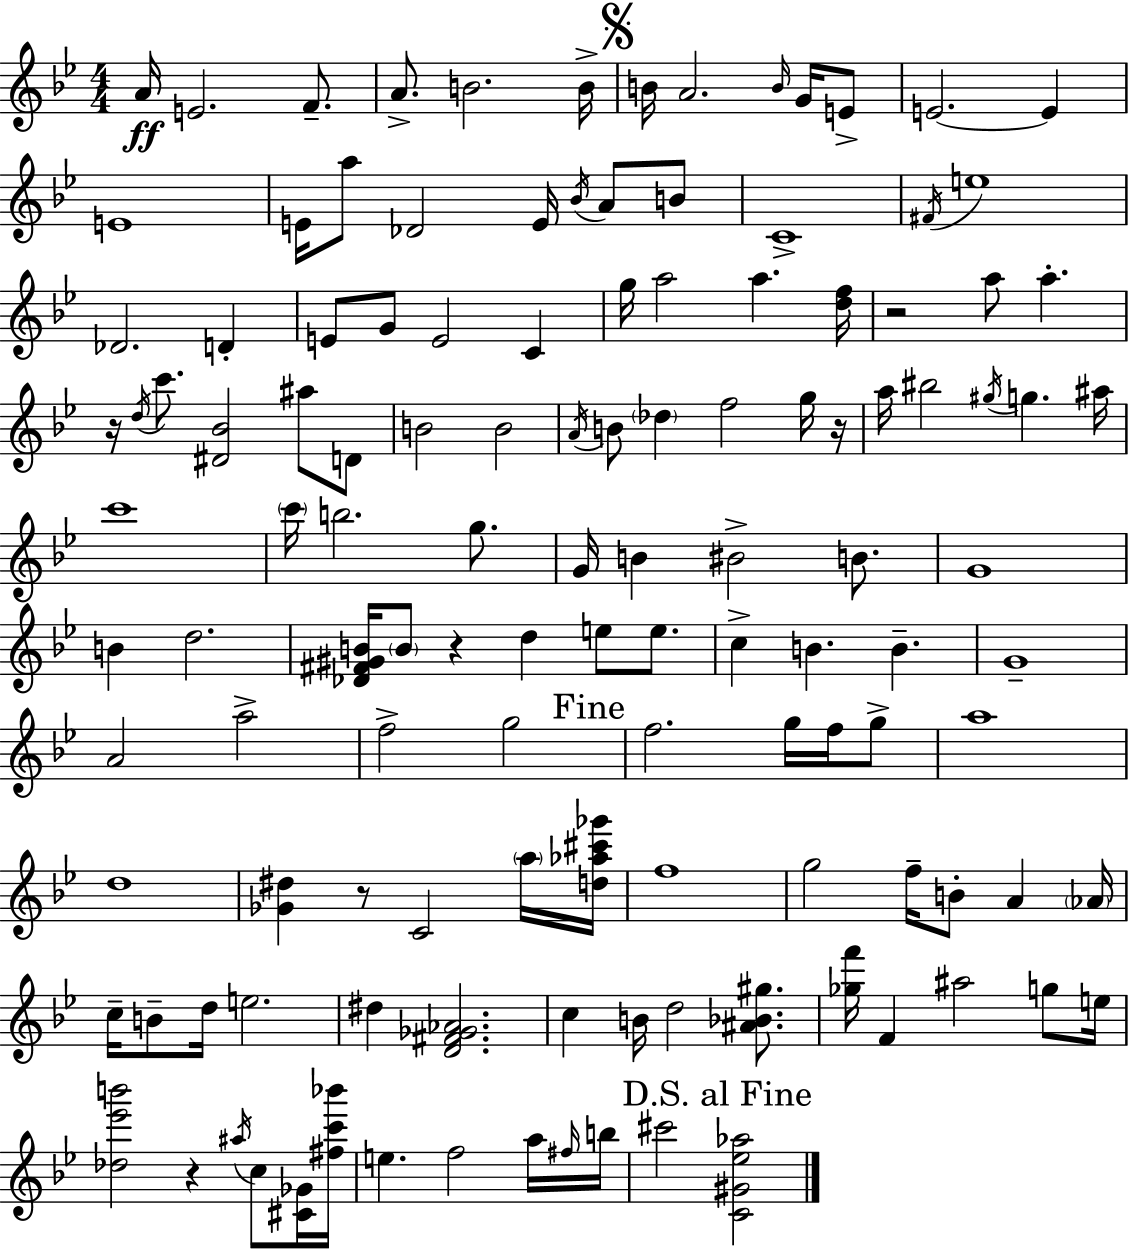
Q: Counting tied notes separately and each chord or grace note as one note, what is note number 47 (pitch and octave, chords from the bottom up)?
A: F5